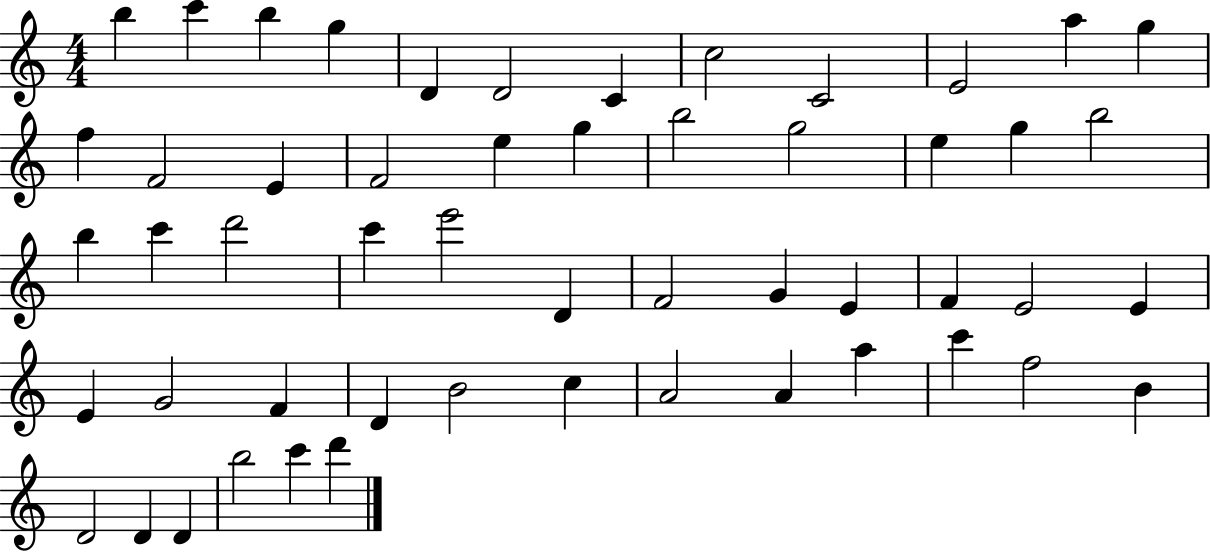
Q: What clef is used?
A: treble